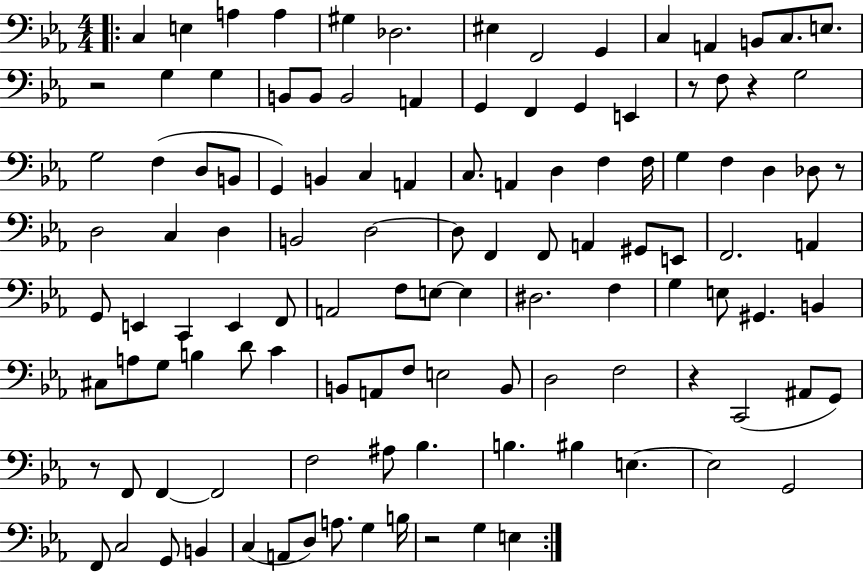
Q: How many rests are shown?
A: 7